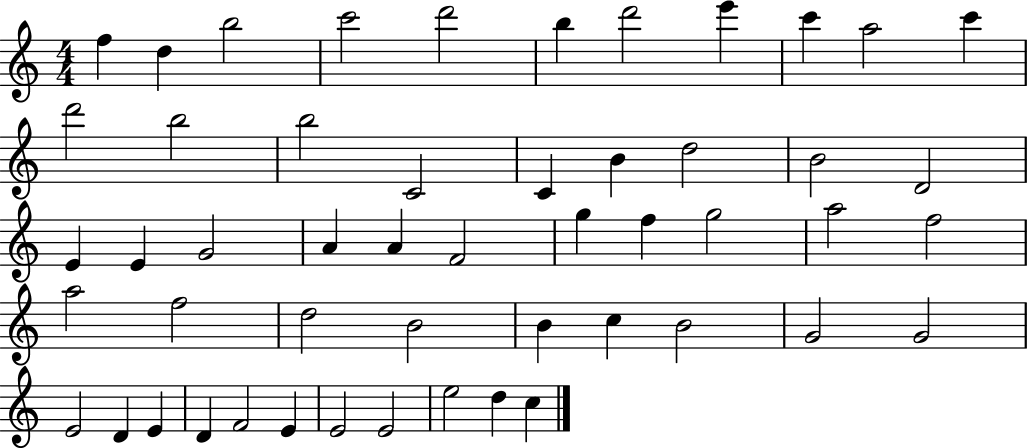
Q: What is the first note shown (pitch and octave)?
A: F5